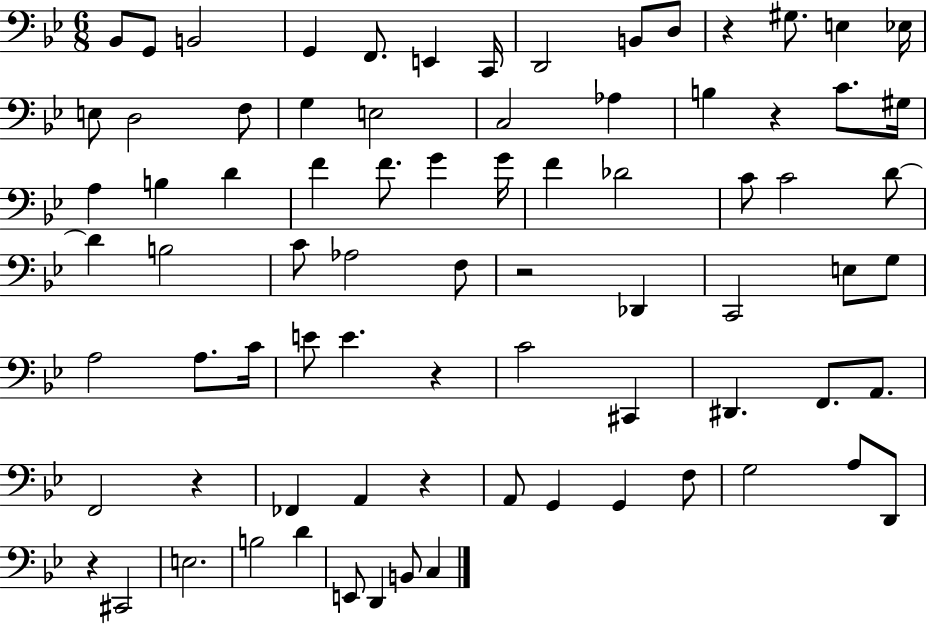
Bb2/e G2/e B2/h G2/q F2/e. E2/q C2/s D2/h B2/e D3/e R/q G#3/e. E3/q Eb3/s E3/e D3/h F3/e G3/q E3/h C3/h Ab3/q B3/q R/q C4/e. G#3/s A3/q B3/q D4/q F4/q F4/e. G4/q G4/s F4/q Db4/h C4/e C4/h D4/e D4/q B3/h C4/e Ab3/h F3/e R/h Db2/q C2/h E3/e G3/e A3/h A3/e. C4/s E4/e E4/q. R/q C4/h C#2/q D#2/q. F2/e. A2/e. F2/h R/q Fb2/q A2/q R/q A2/e G2/q G2/q F3/e G3/h A3/e D2/e R/q C#2/h E3/h. B3/h D4/q E2/e D2/q B2/e C3/q